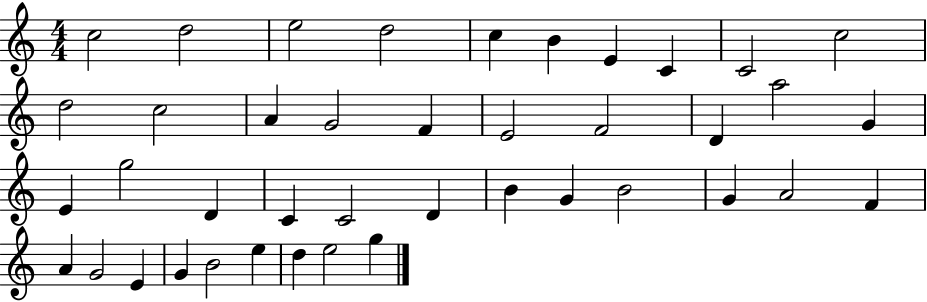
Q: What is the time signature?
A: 4/4